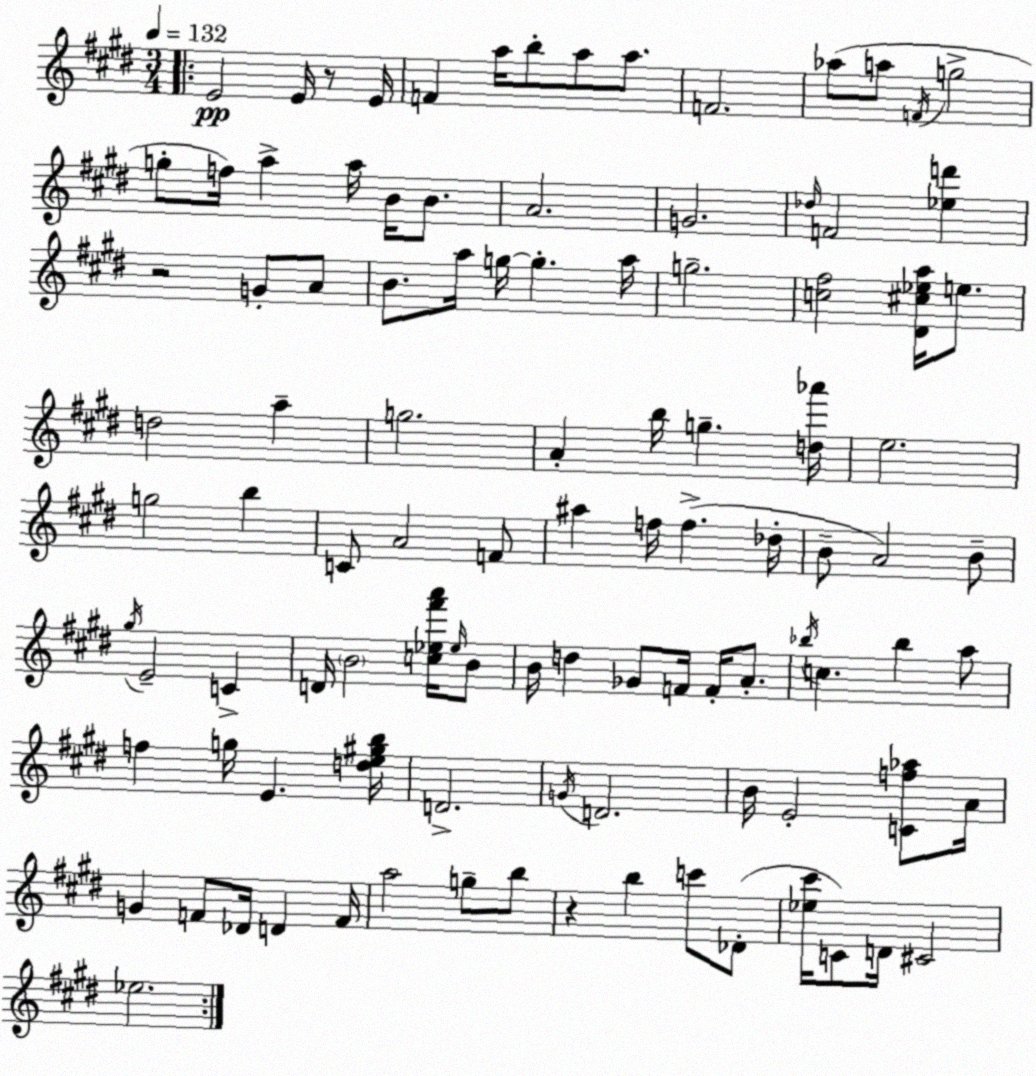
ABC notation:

X:1
T:
M:3/4
L:1/8
Q:1/4=132
K:E
|: !pp!E4 E/2 z E/2 | =F2 a/2 .b a a3/2 | =F6 | (_a =a {/=F/2} !accent!=g4 |
.=g =f/2) !accent!a2 a/2 B/2 B3/2 | A6 | =G6 | {_d/2} =F4 [_e=d']2 |
z4 .=G A | B3/2 a/2 =g/2- .=g3 a/2 | !tenuto!=g6 | [=cf]4 [D^c_ea]/2 =e3/2 |
=d4 !tenuto!a2 | =g6 | .A2 b/2 !tenuto!=g3 [=d_a']/2 | e6 |
=g4 b2 | =C A4 =F | ^a2 =f/2 (!accent!=f3 ._d/2 | !tenuto!B A4) !tenuto!B |
{/g/2} !tenuto!E4 !accent!=C2 | =D/2 B4 [=c_ef'a']/2 {_e/2} B | B/2 =d2 _G =F/2 .=F/2 .A3/2 | {/_b/2} =c3 _b2 a |
=f2 =g/2 E3 [=de^gb]/2 | !accent!=D6 | {/=G/2} =D6 | B/2 .E4 [=C=f_a] =A/2 |
=G2 =F _D/2 =D2 =F/2 | a4 !tenuto!=g b | z2 b2 =c' (._D | [_ec']/2 =C) =D/2 ^C4 |
_e6 :|